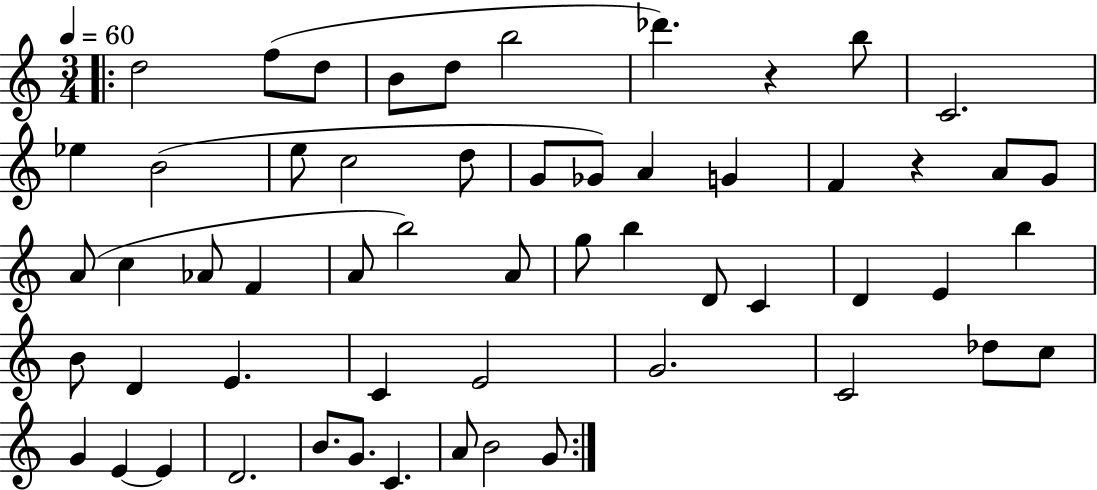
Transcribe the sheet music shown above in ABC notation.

X:1
T:
M:3/4
L:1/8
Q:1/4=60
K:C
|: d4 (f d | B d b4 | _d'3) z2 b | C6 |
_e2 (B4 | e c4 d | G _G) A2 =G2 | F2 z2 A G |
(A c2 _A F2 | A b4) A | g b2 D C2 | D2 E2 b2 |
B D2 E3 | C2 E4 | G6 | C4 _d c |
G2 E2- E2 | D6 | B3/2 G3/2 C3 | A B4 G :|